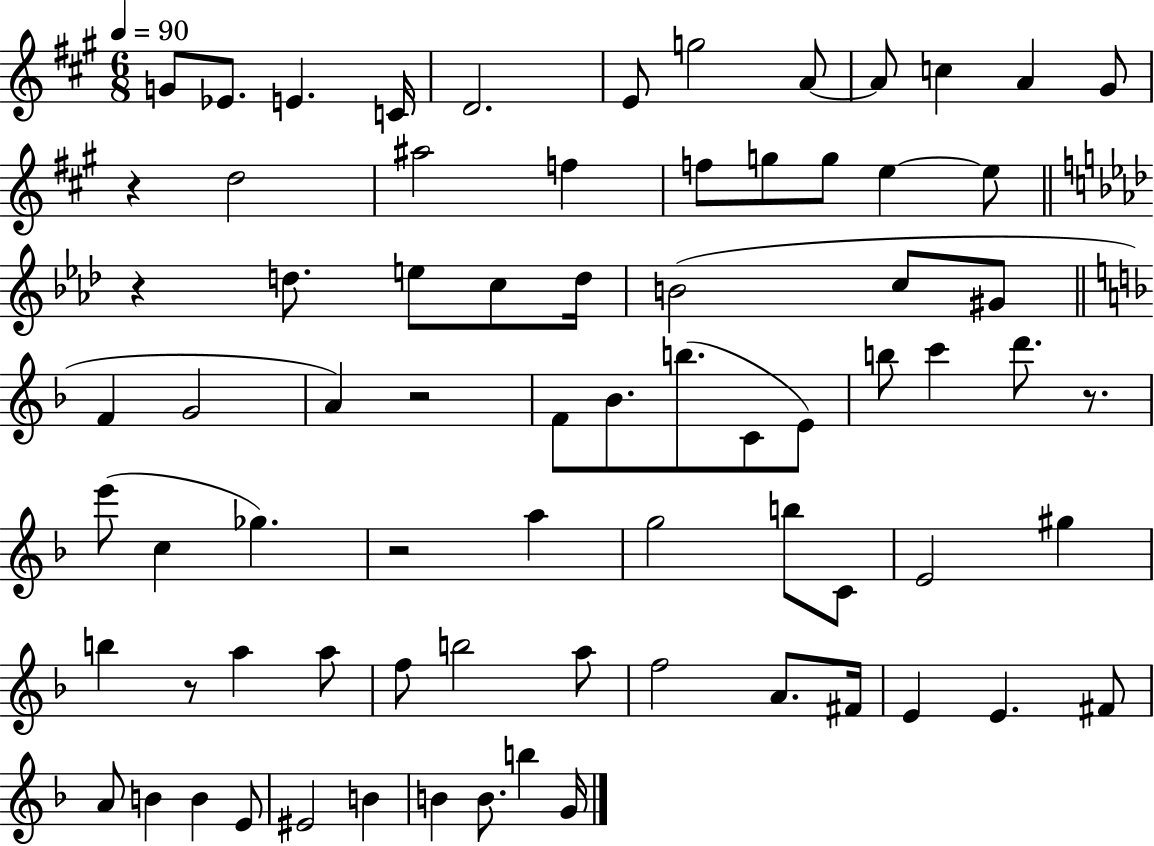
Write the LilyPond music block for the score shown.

{
  \clef treble
  \numericTimeSignature
  \time 6/8
  \key a \major
  \tempo 4 = 90
  g'8 ees'8. e'4. c'16 | d'2. | e'8 g''2 a'8~ | a'8 c''4 a'4 gis'8 | \break r4 d''2 | ais''2 f''4 | f''8 g''8 g''8 e''4~ e''8 | \bar "||" \break \key aes \major r4 d''8. e''8 c''8 d''16 | b'2( c''8 gis'8 | \bar "||" \break \key f \major f'4 g'2 | a'4) r2 | f'8 bes'8. b''8.( c'8 e'8) | b''8 c'''4 d'''8. r8. | \break e'''8( c''4 ges''4.) | r2 a''4 | g''2 b''8 c'8 | e'2 gis''4 | \break b''4 r8 a''4 a''8 | f''8 b''2 a''8 | f''2 a'8. fis'16 | e'4 e'4. fis'8 | \break a'8 b'4 b'4 e'8 | eis'2 b'4 | b'4 b'8. b''4 g'16 | \bar "|."
}